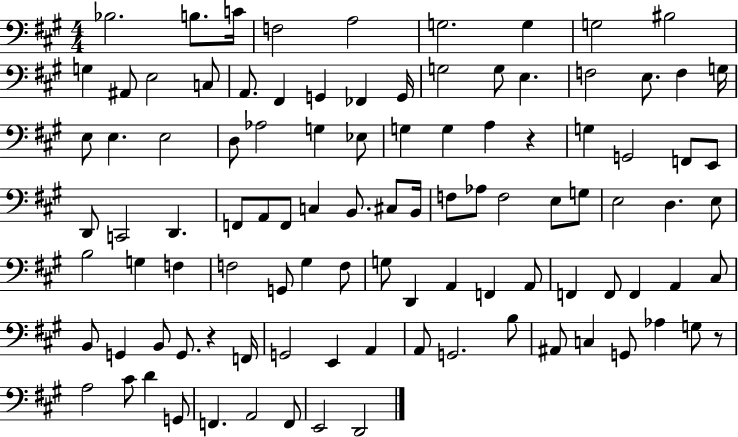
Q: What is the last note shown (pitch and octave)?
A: D2